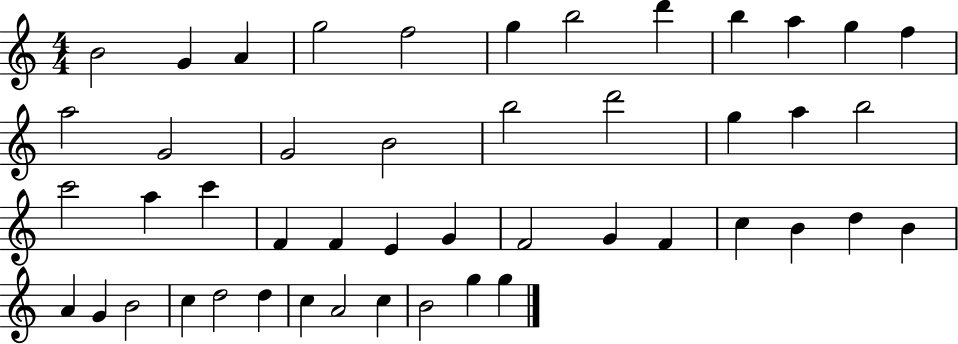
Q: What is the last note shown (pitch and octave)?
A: G5